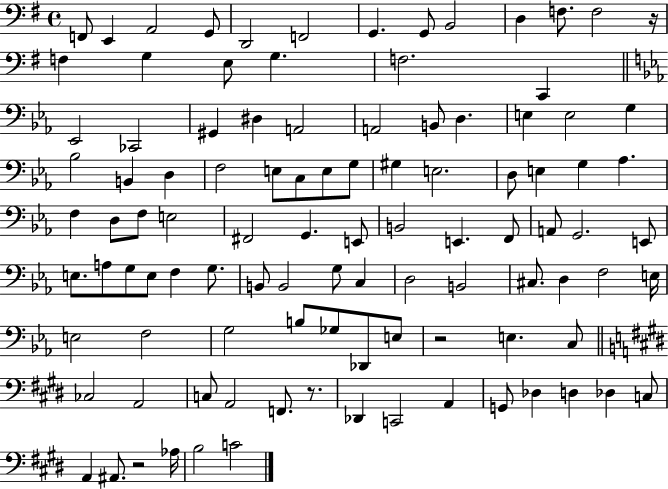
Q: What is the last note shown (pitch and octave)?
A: C4